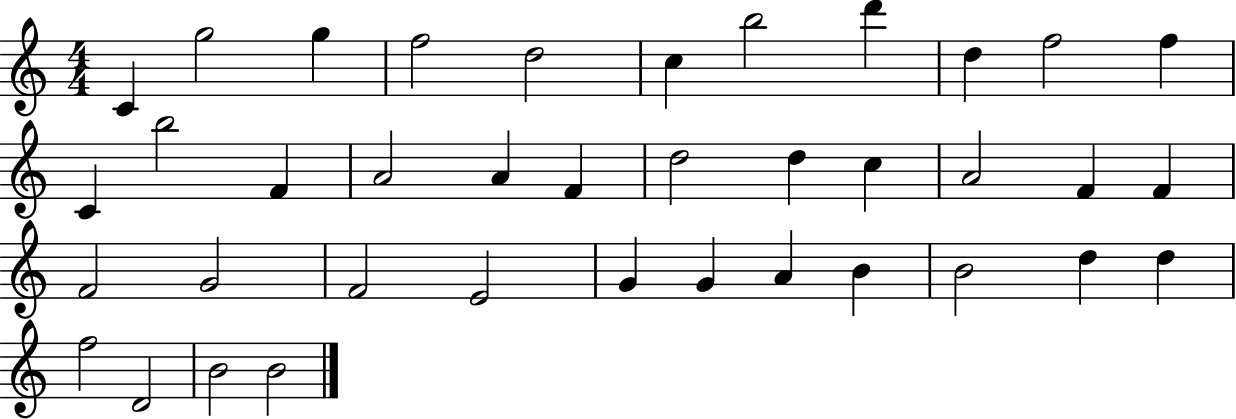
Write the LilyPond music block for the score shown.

{
  \clef treble
  \numericTimeSignature
  \time 4/4
  \key c \major
  c'4 g''2 g''4 | f''2 d''2 | c''4 b''2 d'''4 | d''4 f''2 f''4 | \break c'4 b''2 f'4 | a'2 a'4 f'4 | d''2 d''4 c''4 | a'2 f'4 f'4 | \break f'2 g'2 | f'2 e'2 | g'4 g'4 a'4 b'4 | b'2 d''4 d''4 | \break f''2 d'2 | b'2 b'2 | \bar "|."
}